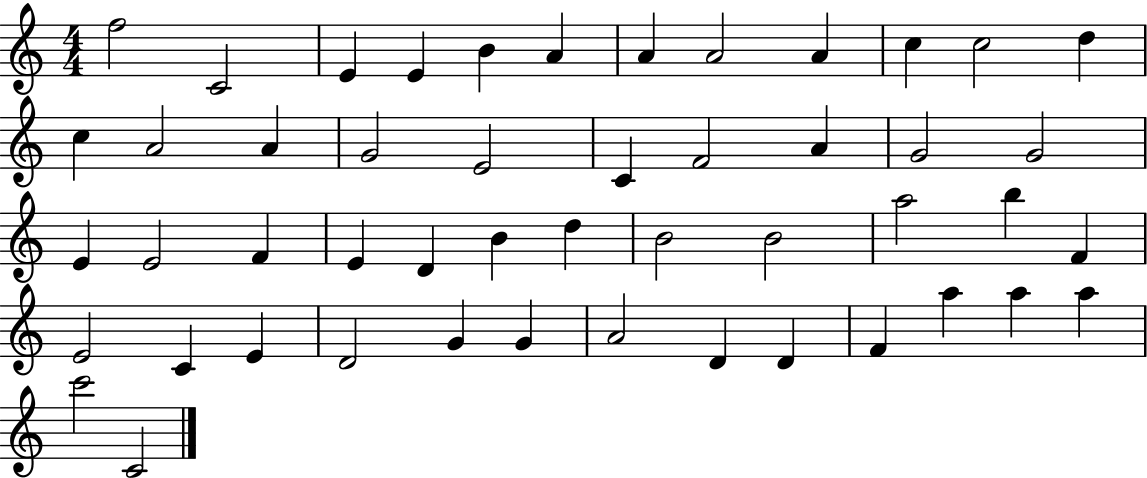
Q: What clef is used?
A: treble